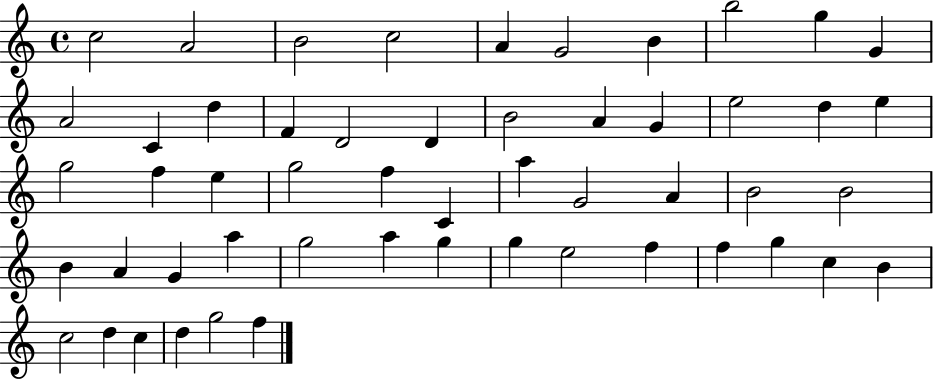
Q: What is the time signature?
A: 4/4